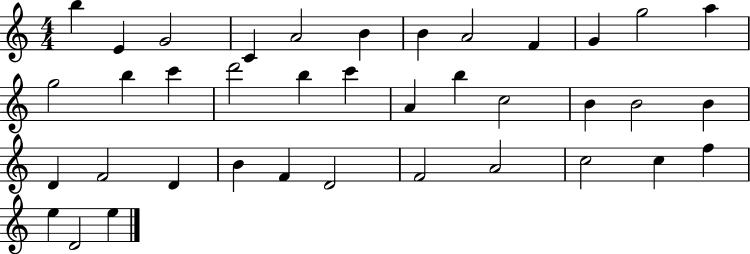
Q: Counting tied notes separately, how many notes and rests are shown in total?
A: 38